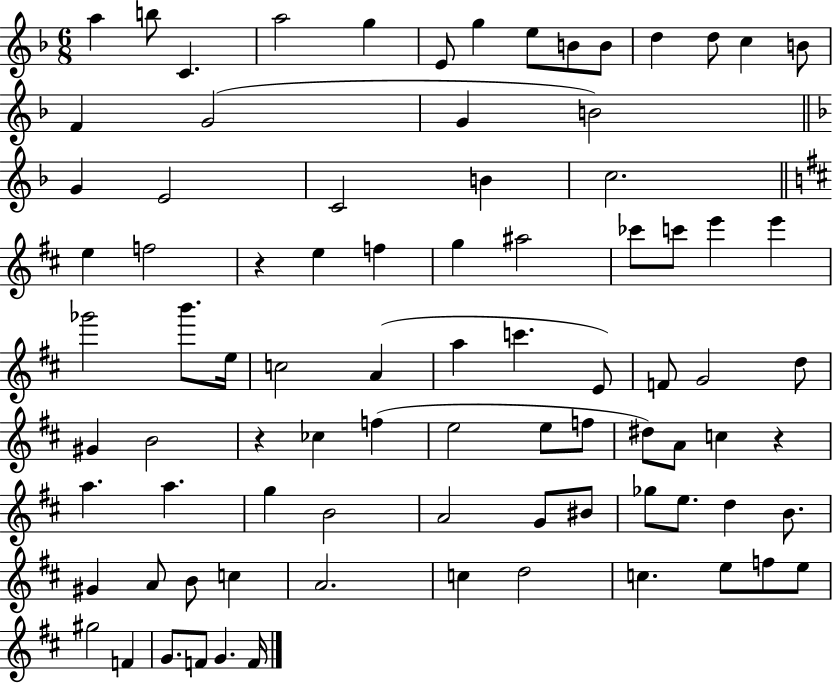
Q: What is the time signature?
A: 6/8